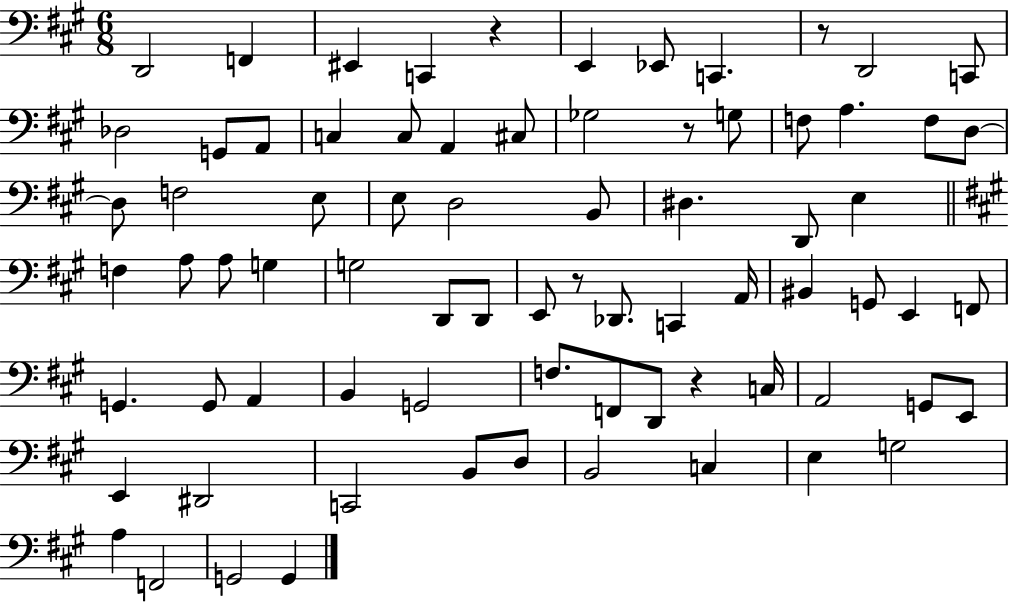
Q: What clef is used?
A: bass